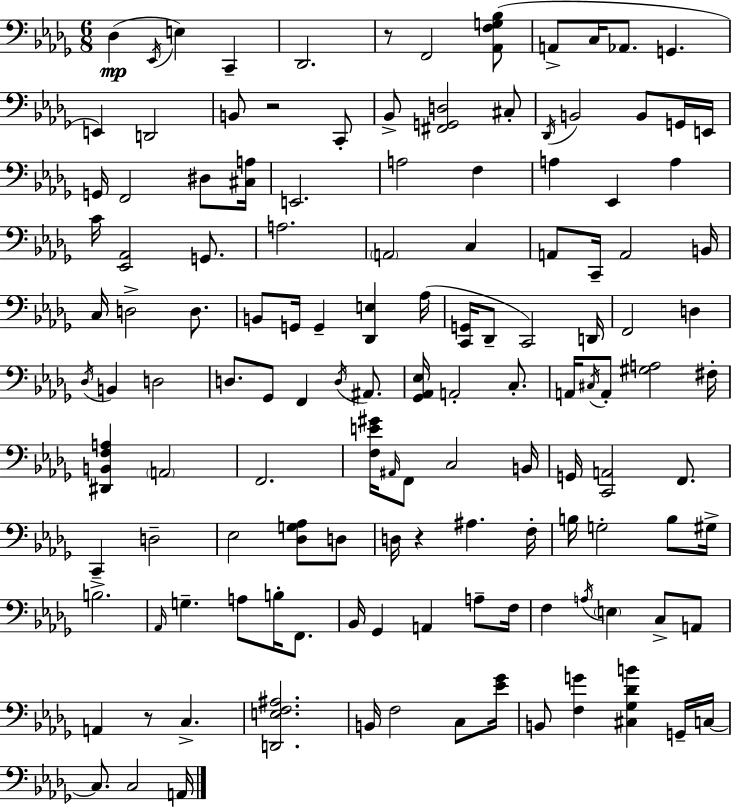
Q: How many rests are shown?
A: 4